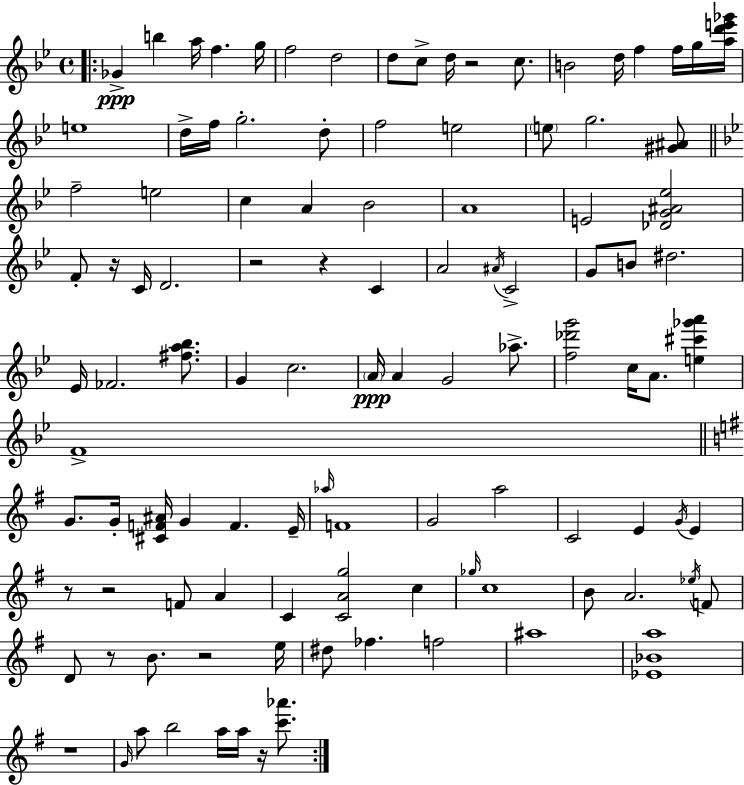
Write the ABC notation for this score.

X:1
T:
M:C
L:1/8
K:Bb
|: !ppp!!accent!_G2 =b2 a/2 f3 =g/2 | f4 d4 | d !accent!c d/2 z4 c3/2 | =B4 d/2 f2 f/2 g/2 [ad'=e'_g']/2 |
=e8 | !accent!d/2 f/2 .g6 .d | f4 =e4 | =e g6 [^G^A] ||
K:Gm
!tenuto!f4 =e4 | c2 A2 B4 | A8 | =E4 [_DG^A_e]4 |
.F z/2 C/2 D6 | z4 z2 C2 | A4 {/^A/2} !accent!C4 | G =B ^d6 |
E/2 _F6 [^fab]3/2 | G2 c6 | !ppp!A/2 A2 G4 !accent!_a3/2 | [f_d'g']4 c/2 A3/2 [=e^c'_g'a']2 |
!accent!F8 ||
K:G
G3/2 .G/2 [^C=F^A]/2 G2 =F3 !tenuto!E/2 | {_a/2} =F8 | G4 a4 | C4 E2 {/G/2} E2 |
z z4 =F A2 | C2 [CAg]4 c2 | {_g/2} c8 | B A6 {/_e/2} =F |
D z B3/2 z4 e/2 | ^d _f3 =f4 | ^a8 | [_E_Ba]8 |
z8 | {G/2} a b4 a/2 a/2 z/2 [c'_a']3/2 :|